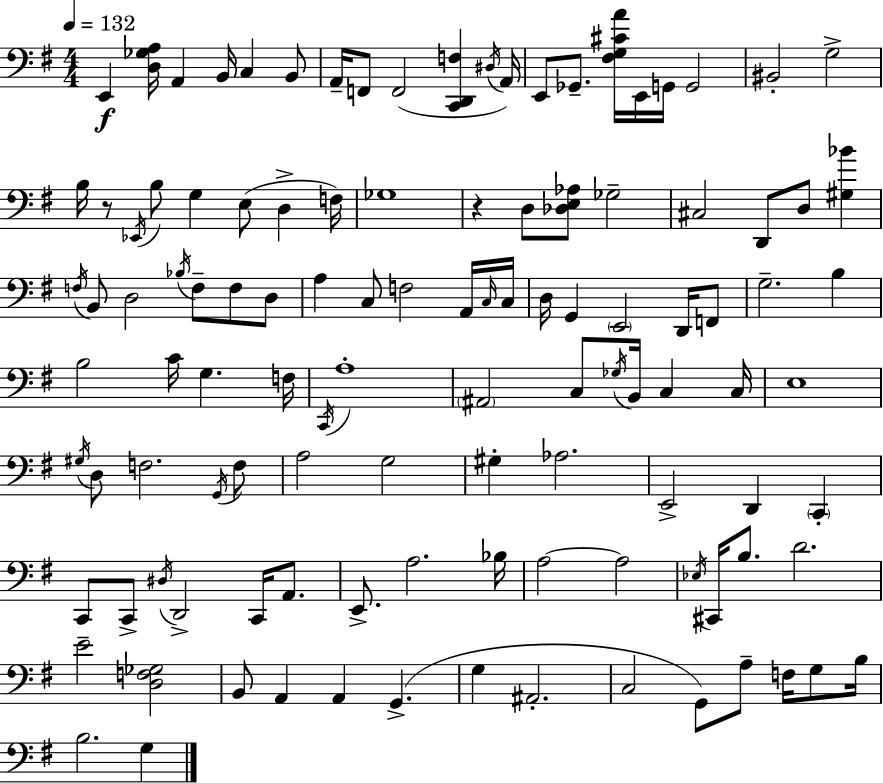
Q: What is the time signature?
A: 4/4